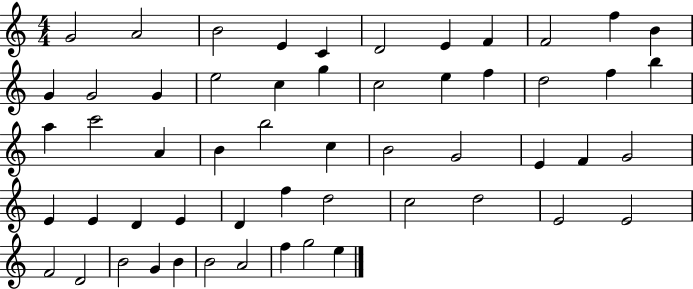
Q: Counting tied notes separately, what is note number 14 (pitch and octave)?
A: G4